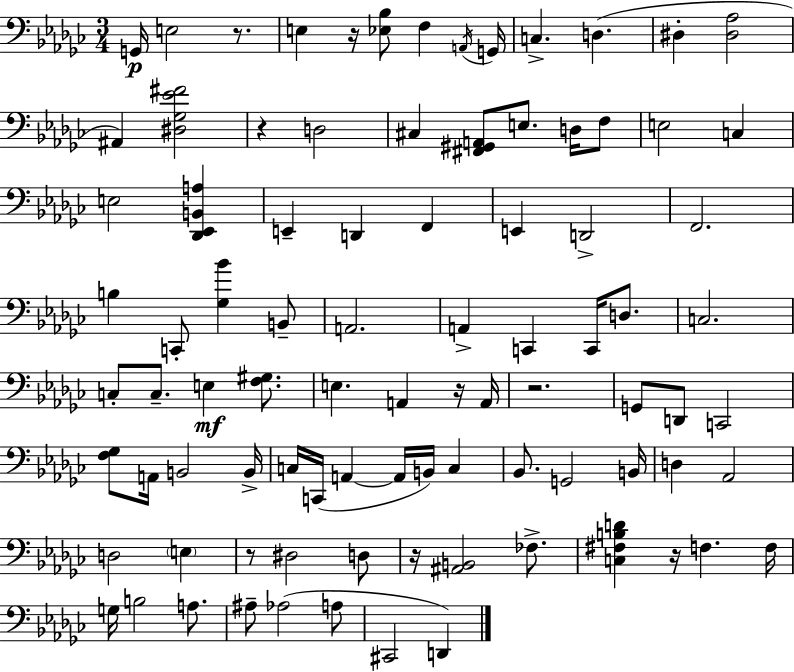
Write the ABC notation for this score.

X:1
T:
M:3/4
L:1/8
K:Ebm clef=bass
!p!=G,,/2 =E,4 z3/2 | =E,2 z/2 [_E,B,] F,2 {/=A,,/2} =G,,/2 | !accent!=C,3 (=D,3 | .^D,2 [^D,A,]4 |
^A,,2) [^D,G,E^F]4 | z2 =D,4 | ^C,2 [^F,,^G,,=A,,] =E,3/2 =D,/2 =F, | =E,4 =C,2 |
=E,4 [D,,_E,,=B,,=A,]2 | !tenuto!=E,,2 =D,,2 F,,2 | =E,,2 !accent!=D,,4 | F,,6 |
=B,2 .=C,, [G,_B]2 !tenuto!=B,, | =A,,6 | !accent!=A,,2 =C,,2 =C,,/2 =D,3/2 | =C,6 |
.=C, !tenuto!=C,3/2 !mf!=E,2 [F,^G,]3/2 | =E,3 =A,,2 z/2 =A,,/2 | z6 | =G,, =D,, =C,,4 |
[F,G,] =A,,/2 =B,,4 !accent!=B,,/2 | =C,/2 (=C,,/2 =A,,2- =A,,/2 =B,,/2) =C,2 | B,,3/2 =G,,4 =B,,/2 | =D,2 A,,4 |
=D,4 =E,2 | z ^D,4 =D, | z/2 [^A,,=B,,]4 !accent!_F,3/2 | [=C,^F,=B,=D]2 z/2 =F,3 =F,/2 |
=G,/2 =B,4 =A,3/2 | !tenuto!^A, (_A,4 =A, | ^C,,4 =D,,2) |]